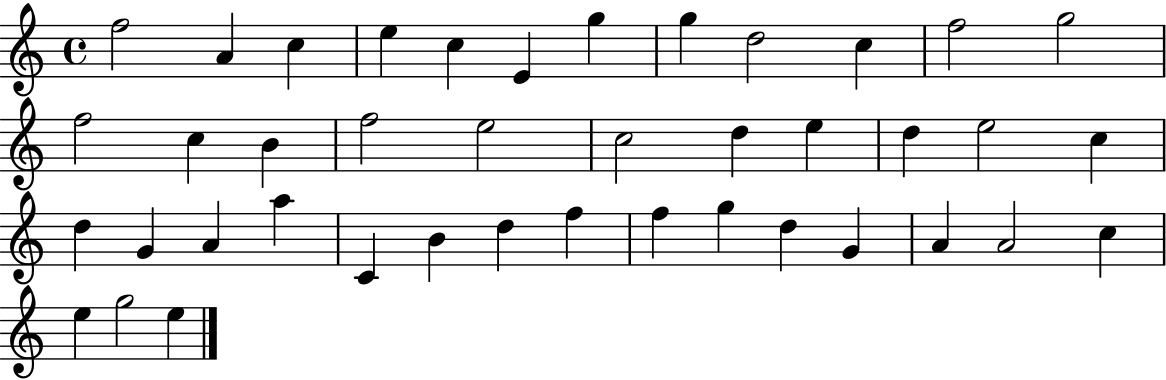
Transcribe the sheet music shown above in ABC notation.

X:1
T:
M:C
L:1/8
K:C
f4 A2 c2 | e2 c2 E2 g2 | g2 d4 c2 | f4 g4 |
f4 c2 B2 | f4 e4 | c4 d2 e2 | d2 e4 c2 |
d2 G2 A2 a2 | C2 B2 d2 f2 | f2 g2 d2 G2 | A2 A4 c2 |
e2 g4 e2 |]